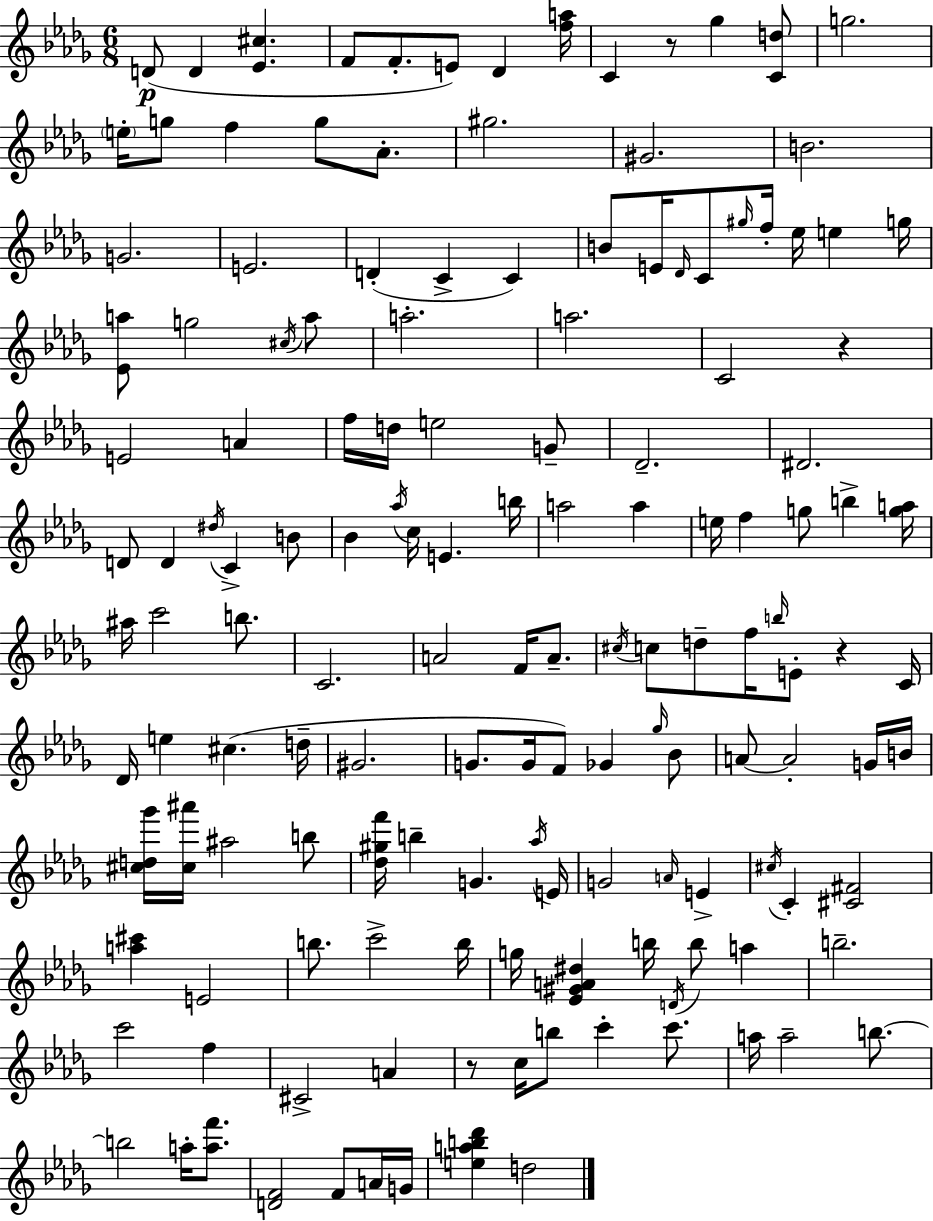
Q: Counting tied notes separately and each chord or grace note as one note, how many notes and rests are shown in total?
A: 146